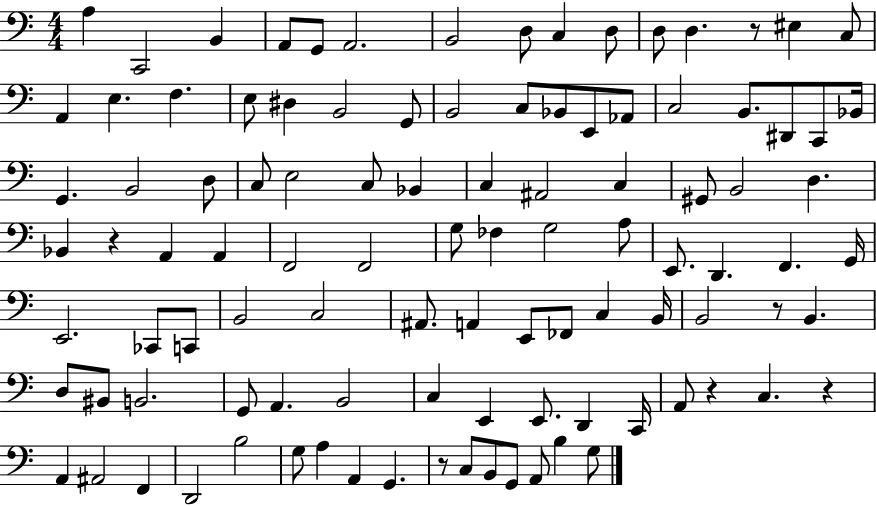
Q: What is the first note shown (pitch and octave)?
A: A3